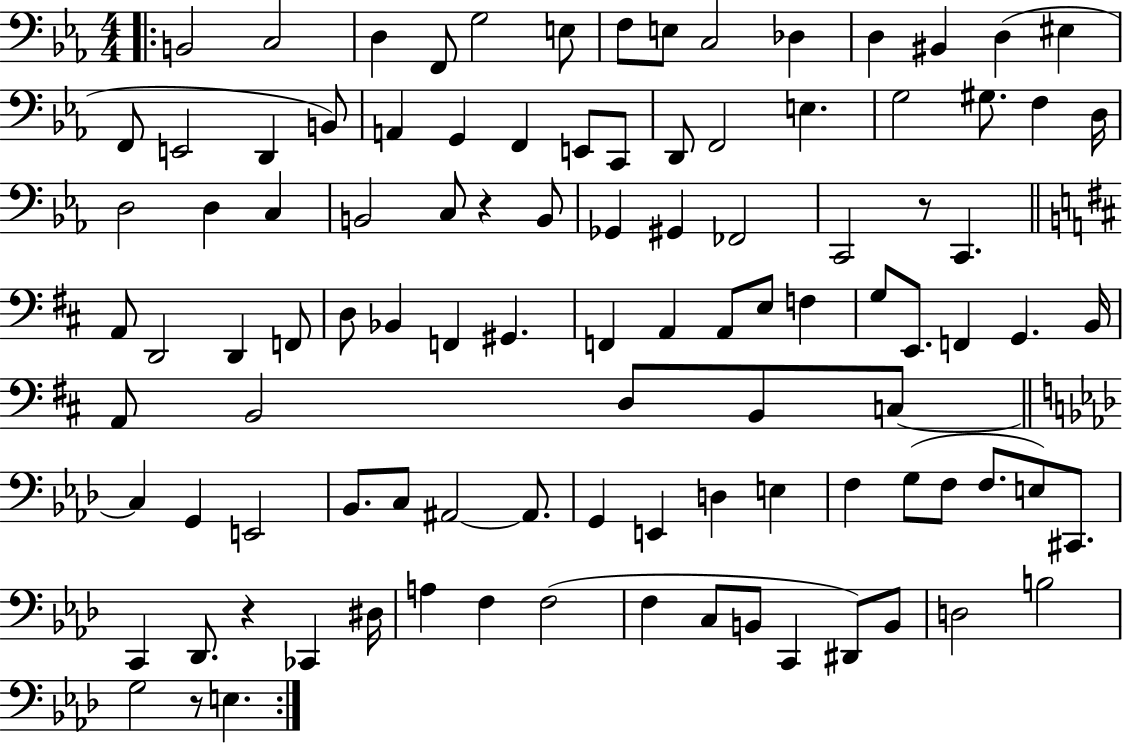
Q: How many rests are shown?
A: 4